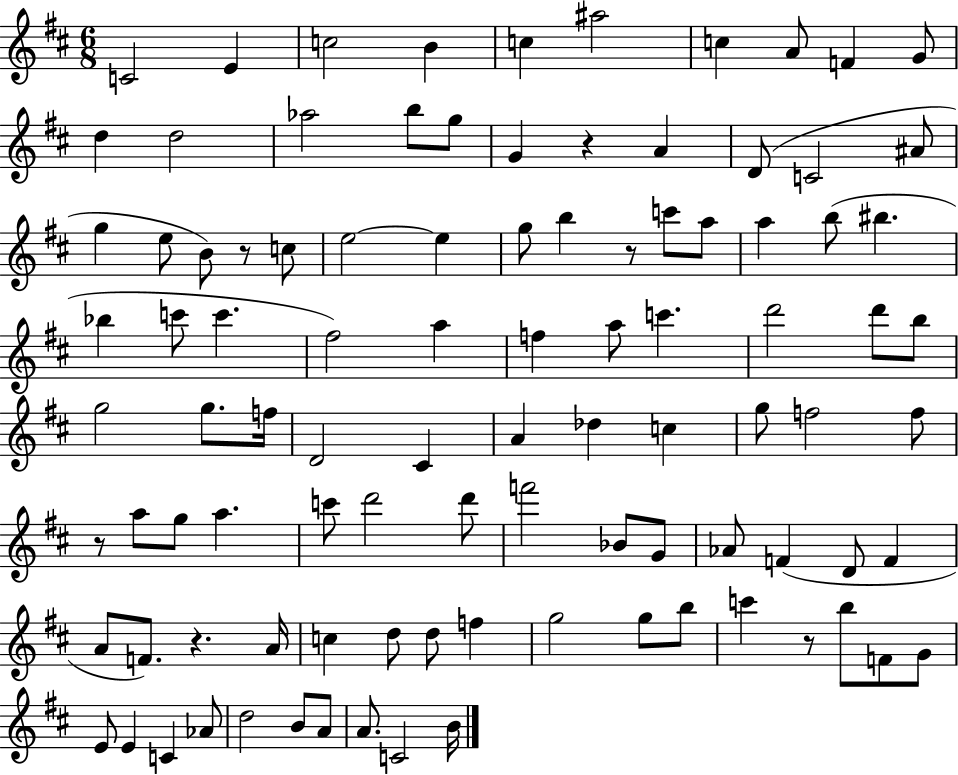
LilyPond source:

{
  \clef treble
  \numericTimeSignature
  \time 6/8
  \key d \major
  c'2 e'4 | c''2 b'4 | c''4 ais''2 | c''4 a'8 f'4 g'8 | \break d''4 d''2 | aes''2 b''8 g''8 | g'4 r4 a'4 | d'8( c'2 ais'8 | \break g''4 e''8 b'8) r8 c''8 | e''2~ e''4 | g''8 b''4 r8 c'''8 a''8 | a''4 b''8( bis''4. | \break bes''4 c'''8 c'''4. | fis''2) a''4 | f''4 a''8 c'''4. | d'''2 d'''8 b''8 | \break g''2 g''8. f''16 | d'2 cis'4 | a'4 des''4 c''4 | g''8 f''2 f''8 | \break r8 a''8 g''8 a''4. | c'''8 d'''2 d'''8 | f'''2 bes'8 g'8 | aes'8 f'4( d'8 f'4 | \break a'8 f'8.) r4. a'16 | c''4 d''8 d''8 f''4 | g''2 g''8 b''8 | c'''4 r8 b''8 f'8 g'8 | \break e'8 e'4 c'4 aes'8 | d''2 b'8 a'8 | a'8. c'2 b'16 | \bar "|."
}